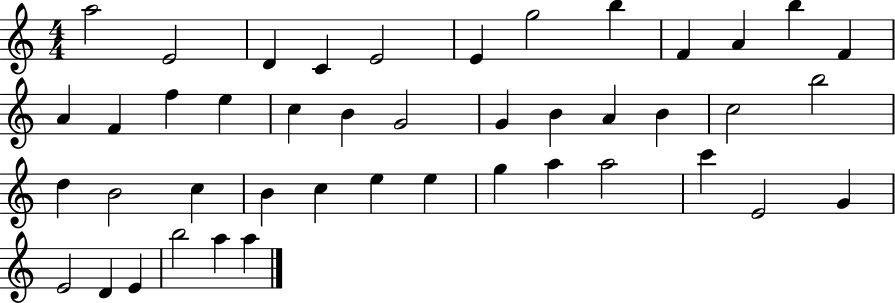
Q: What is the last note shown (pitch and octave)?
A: A5